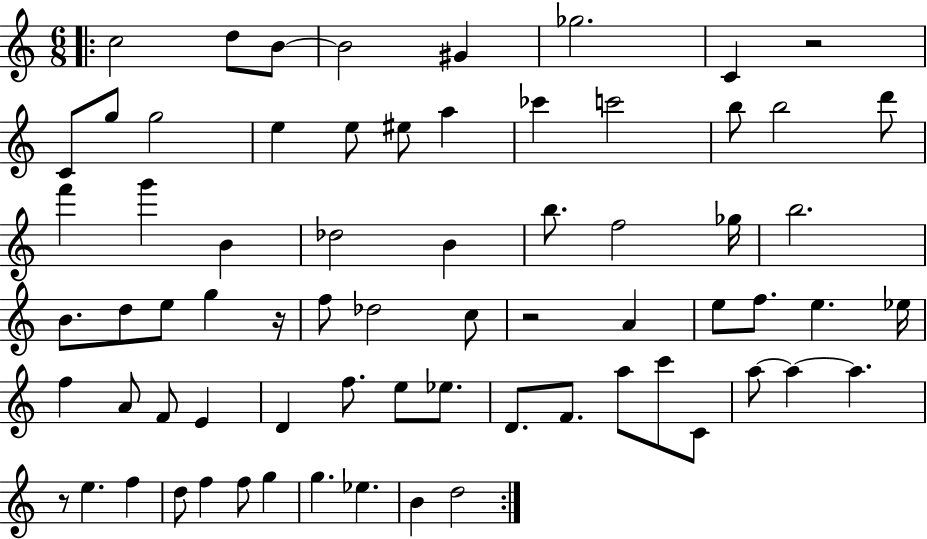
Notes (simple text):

C5/h D5/e B4/e B4/h G#4/q Gb5/h. C4/q R/h C4/e G5/e G5/h E5/q E5/e E#5/e A5/q Cb6/q C6/h B5/e B5/h D6/e F6/q G6/q B4/q Db5/h B4/q B5/e. F5/h Gb5/s B5/h. B4/e. D5/e E5/e G5/q R/s F5/e Db5/h C5/e R/h A4/q E5/e F5/e. E5/q. Eb5/s F5/q A4/e F4/e E4/q D4/q F5/e. E5/e Eb5/e. D4/e. F4/e. A5/e C6/e C4/e A5/e A5/q A5/q. R/e E5/q. F5/q D5/e F5/q F5/e G5/q G5/q. Eb5/q. B4/q D5/h